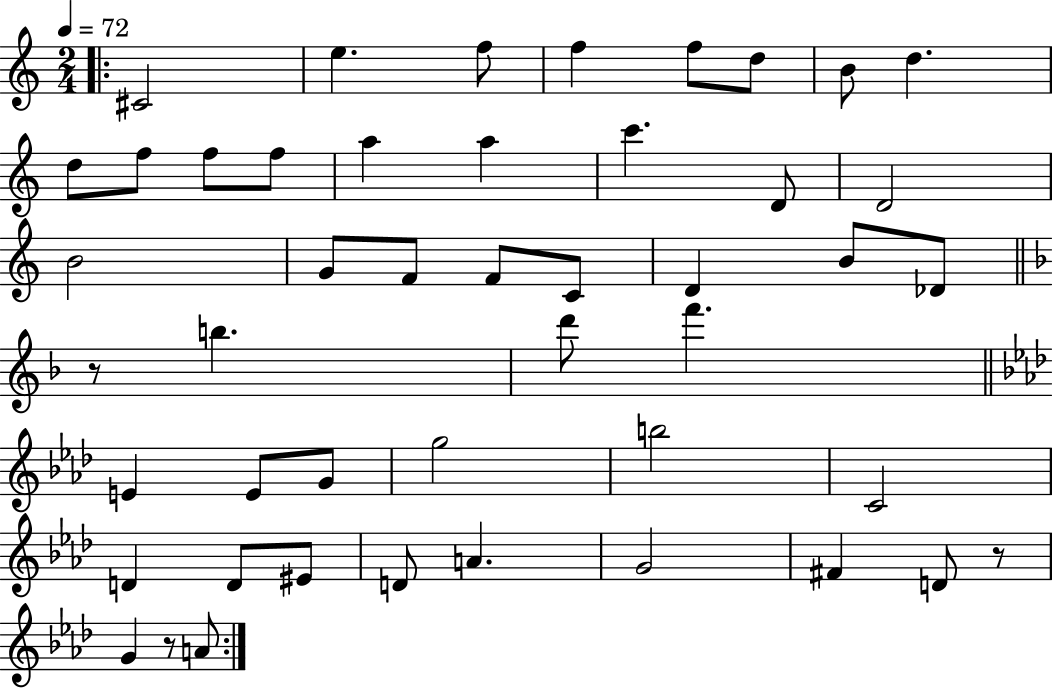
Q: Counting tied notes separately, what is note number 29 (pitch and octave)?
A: E4